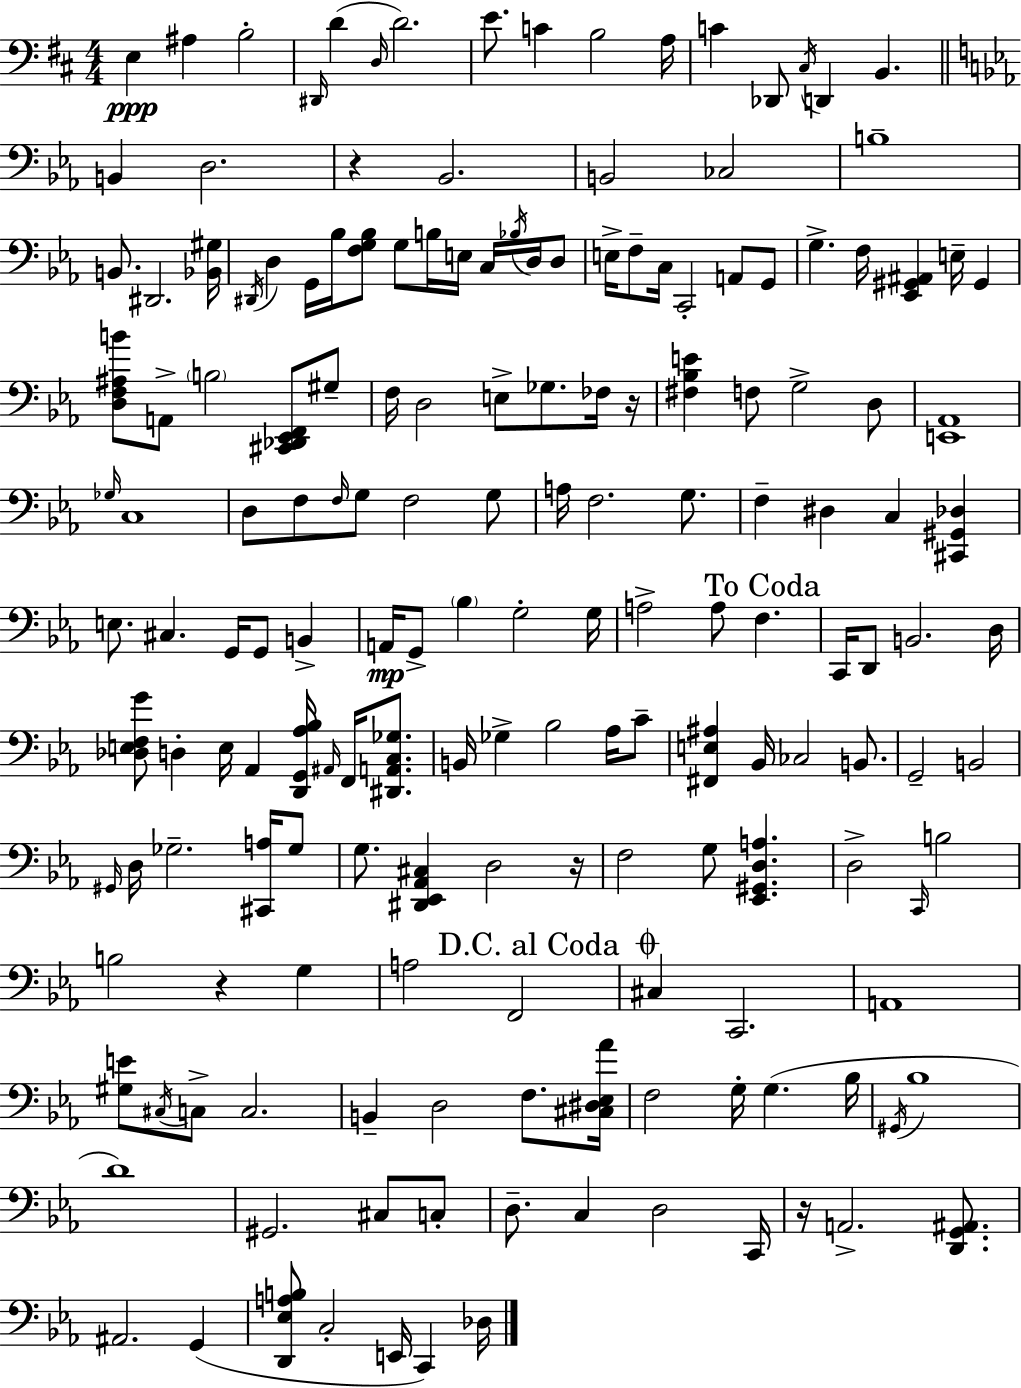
E3/q A#3/q B3/h {D#2/s} D4/q {D3/s} D4/h. E4/e. C4/q B3/h A3/s C4/q Db2/e {C#3/s} D2/q B2/q. B2/q D3/h. R/q Bb2/h. B2/h Cb3/h B3/w B2/e. D#2/h. [Bb2,G#3]/s {D#2/s} D3/q G2/s Bb3/s [F3,G3,Bb3]/e G3/e B3/s E3/s C3/s {Bb3/s} D3/s D3/e E3/s F3/e C3/s C2/h A2/e G2/e G3/q. F3/s [Eb2,G#2,A#2]/q E3/s G#2/q [D3,F3,A#3,B4]/e A2/e B3/h [C#2,Db2,Eb2,F2]/e G#3/e F3/s D3/h E3/e Gb3/e. Fb3/s R/s [F#3,Bb3,E4]/q F3/e G3/h D3/e [E2,Ab2]/w {Gb3/s} C3/w D3/e F3/e {F3/s} G3/e F3/h G3/e A3/s F3/h. G3/e. F3/q D#3/q C3/q [C#2,G#2,Db3]/q E3/e. C#3/q. G2/s G2/e B2/q A2/s G2/e Bb3/q G3/h G3/s A3/h A3/e F3/q. C2/s D2/e B2/h. D3/s [Db3,E3,F3,G4]/e D3/q E3/s Ab2/q [D2,G2,Ab3,Bb3]/s {A#2/s} F2/s [D#2,A2,C3,Gb3]/e. B2/s Gb3/q Bb3/h Ab3/s C4/e [F#2,E3,A#3]/q Bb2/s Cb3/h B2/e. G2/h B2/h {G#2/s} D3/s Gb3/h. [C#2,A3]/s Gb3/e G3/e. [D#2,Eb2,Ab2,C#3]/q D3/h R/s F3/h G3/e [Eb2,G#2,D3,A3]/q. D3/h {C2/s} B3/h B3/h R/q G3/q A3/h F2/h C#3/q C2/h. A2/w [G#3,E4]/e {C#3/s} C3/e C3/h. B2/q D3/h F3/e. [C#3,D#3,Eb3,Ab4]/s F3/h G3/s G3/q. Bb3/s {G#2/s} Bb3/w D4/w G#2/h. C#3/e C3/e D3/e. C3/q D3/h C2/s R/s A2/h. [D2,G2,A#2]/e. A#2/h. G2/q [D2,Eb3,A3,B3]/e C3/h E2/s C2/q Db3/s